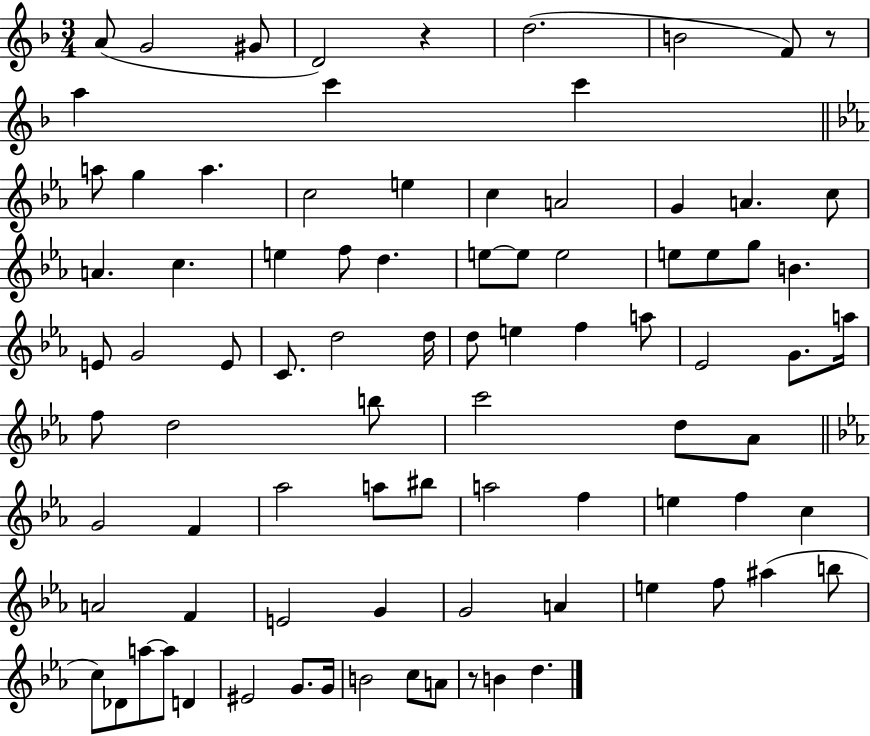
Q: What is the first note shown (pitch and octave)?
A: A4